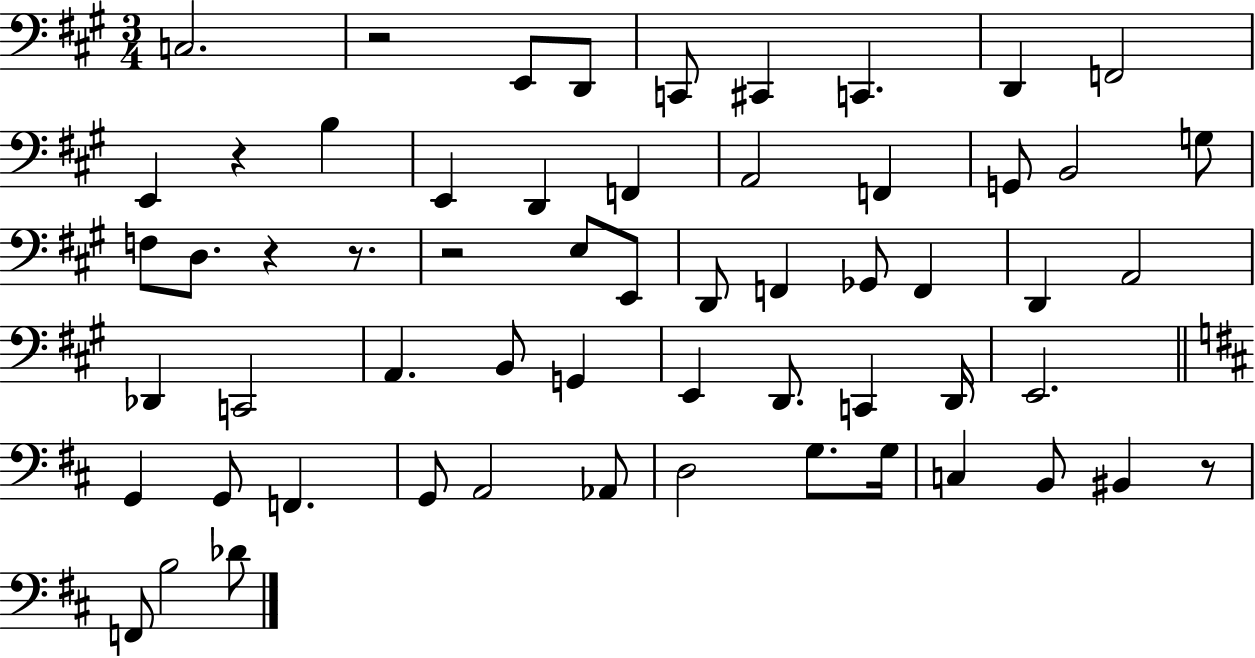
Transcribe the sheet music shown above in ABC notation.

X:1
T:
M:3/4
L:1/8
K:A clef=bass
=C,6 | z4 E,, D,, | =C,, ^C,,2 =C,,3 | D,,2 =F,,4 |
E,,2 z2 B,2 | E,,2 D,,2 =F,,2 | A,,4 =F,,2 | =G,, B,,4 =G, |
=F, D,3/2 z2 z3/2 | z4 E, E,, | D,, =F,,2 _G,, =F,,2 | D,,2 A,,4 |
_D,,2 =C,,4 | A,,3 B,, =G,,2 | E,,2 D,,3/2 =C,,2 D,,/2 | E,,6 ||
K:D clef=bass
G,,2 G,, =F,,3 | G,, A,,4 _A,, | D,4 G,3/2 G,/2 | =C,2 B,, ^B,,2 z |
=F,, B,4 _D |]